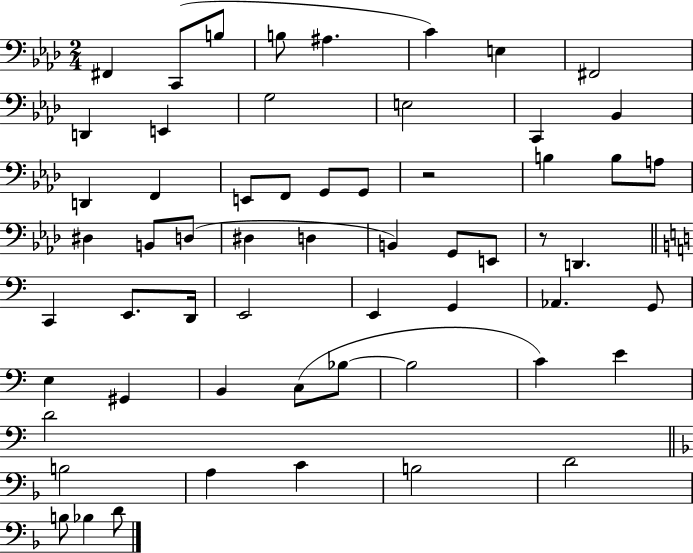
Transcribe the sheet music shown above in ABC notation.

X:1
T:
M:2/4
L:1/8
K:Ab clef=bass
^F,,2 (C,, =B, | =B, ^A,3 | C2) =E,2 | ^F,,4 |
=D,,2 =E,,2 | G,4 | =E,4 | C,,2 B,,2 |
=D,,2 F,,2 | =E,, F,, G,, G,, | z4 | =B,2 =B, =A, |
^D,2 =B,, (=D, | ^D,2 =D,2 | =B,,2) G,, =E,, | z =D,,3 ||
K:C clef=bass
C,,2 E,,3/2 D,,/2 | E,,4 | E,,2 G,,2 | _A,,3 G,, |
E,2 ^G,,2 | B,,2 (C, _B,- | _B,4 | C2) E2 |
D4 ||
K:F clef=bass
=B,4 | A,2 C2 | =B,4 | D4 |
=B, _B,2 D |]